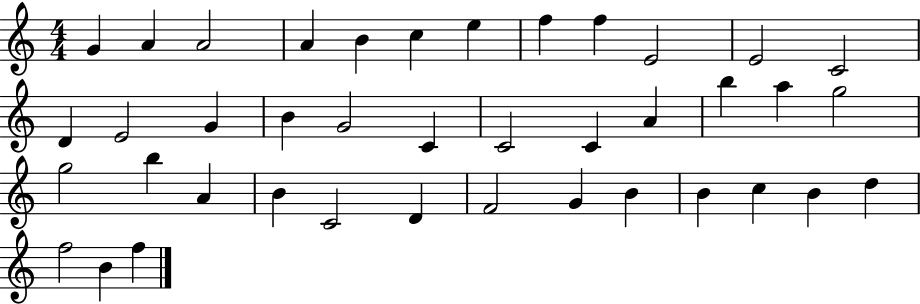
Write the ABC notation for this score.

X:1
T:
M:4/4
L:1/8
K:C
G2 A2 A4 | A2 B2 c2 e2 | f2 f2 E4 | E4 C4 |
D2 E4 G2 | B2 G4 C2 | C4 C2 A2 | b2 a2 g4 |
g4 b2 A2 | B2 C4 D2 | F4 G2 B2 | B2 c2 B2 d2 |
f4 B2 f2 |]